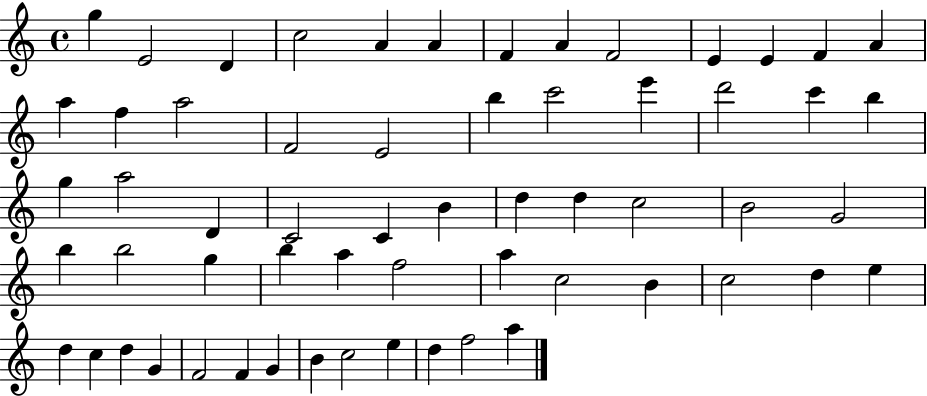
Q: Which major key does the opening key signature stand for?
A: C major